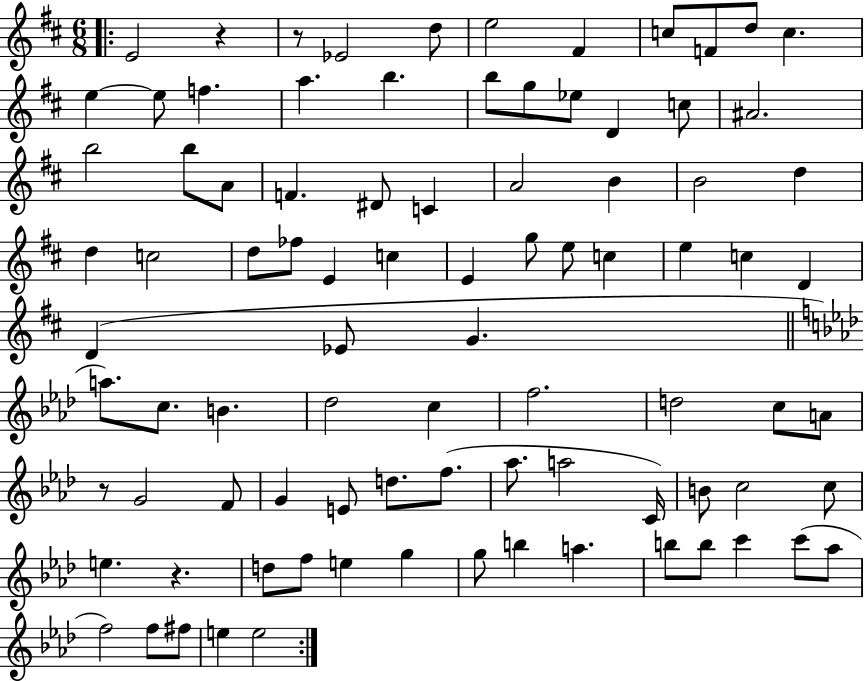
X:1
T:
M:6/8
L:1/8
K:D
|: E4 z2 | z _E4 d | e4 F2 | =c =F d =c3 |
e2- e =f3 | a3 b3 | b g _e D2 =c | ^A6 |
b4 b A | =F3 ^D =C2 | A4 B2 | B4 d2 |
d2 =c4 | d _f E2 =c2 | E2 g e =c2 | e2 =c2 D2 |
(D2 _E G3 ||
K:Ab
=a3/2) c3/2 =B3 | d4 c2 | f6 | =d4 c =A |
z G4 F | G2 =E =d3/2 (f3/2 | a3/2 =a4 C/2) | =B c4 c |
=e3 z3 | =d f =e2 g2 | g =b2 =a3 | =b =b c'2 (c' a |
f4) f ^f | =e2 =e4 :|